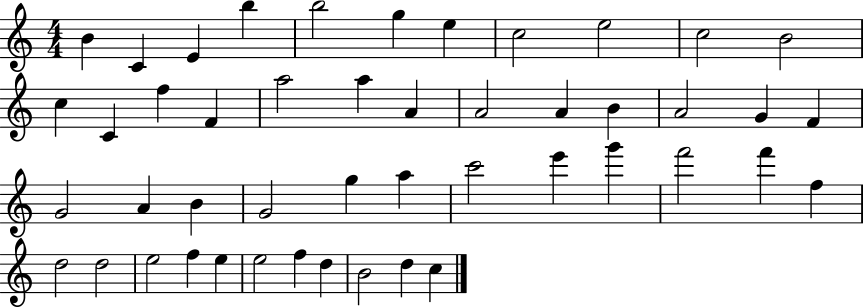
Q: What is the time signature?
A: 4/4